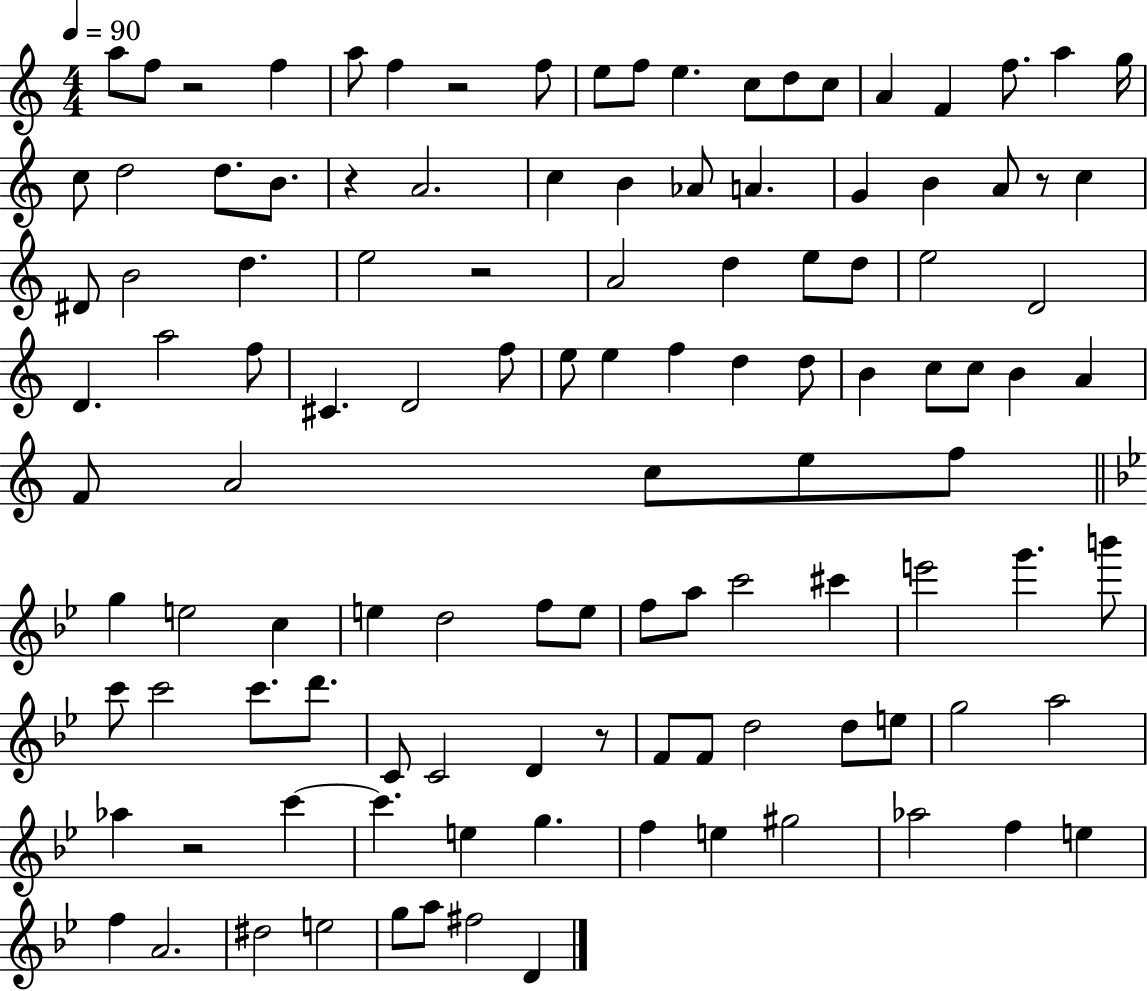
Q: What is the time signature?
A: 4/4